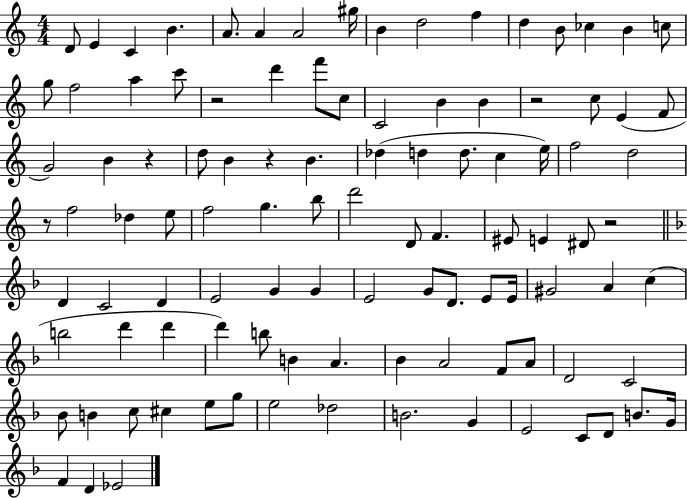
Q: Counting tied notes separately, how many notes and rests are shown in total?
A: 104